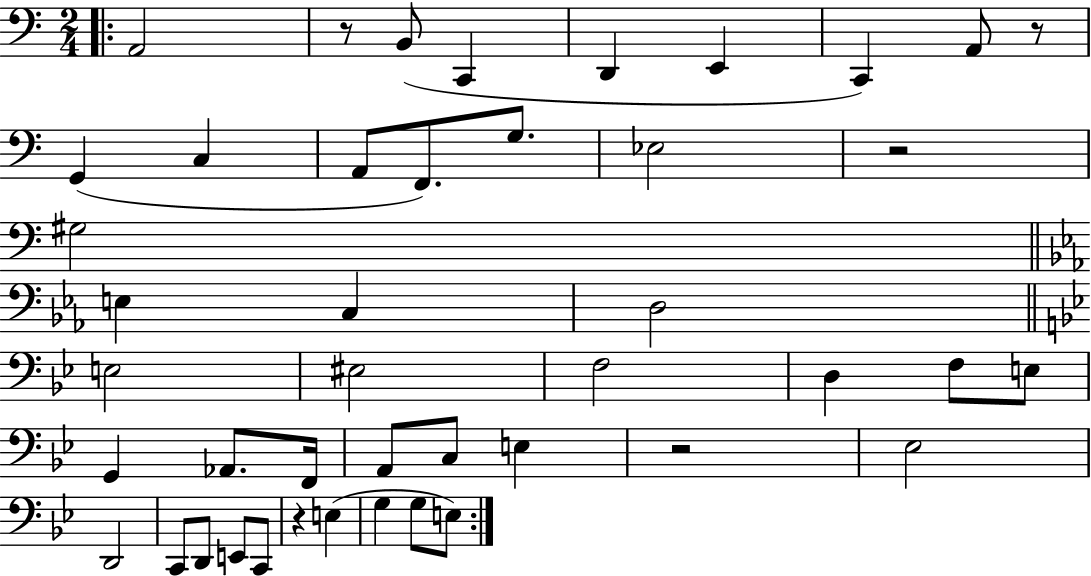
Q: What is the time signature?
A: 2/4